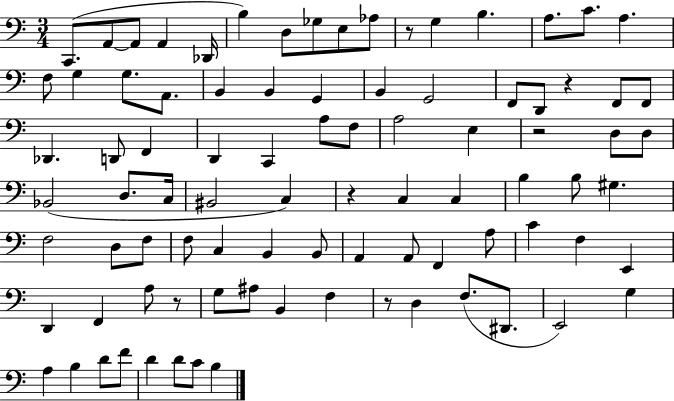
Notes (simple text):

C2/e. A2/e A2/e A2/q Db2/s B3/q D3/e Gb3/e E3/e Ab3/e R/e G3/q B3/q. A3/e. C4/e. A3/q. F3/e G3/q G3/e. A2/e. B2/q B2/q G2/q B2/q G2/h F2/e D2/e R/q F2/e F2/e Db2/q. D2/e F2/q D2/q C2/q A3/e F3/e A3/h E3/q R/h D3/e D3/e Bb2/h D3/e. C3/s B#2/h C3/q R/q C3/q C3/q B3/q B3/e G#3/q. F3/h D3/e F3/e F3/e C3/q B2/q B2/e A2/q A2/e F2/q A3/e C4/q F3/q E2/q D2/q F2/q A3/e R/e G3/e A#3/e B2/q F3/q R/e D3/q F3/e. D#2/e. E2/h G3/q A3/q B3/q D4/e F4/e D4/q D4/e C4/e B3/q